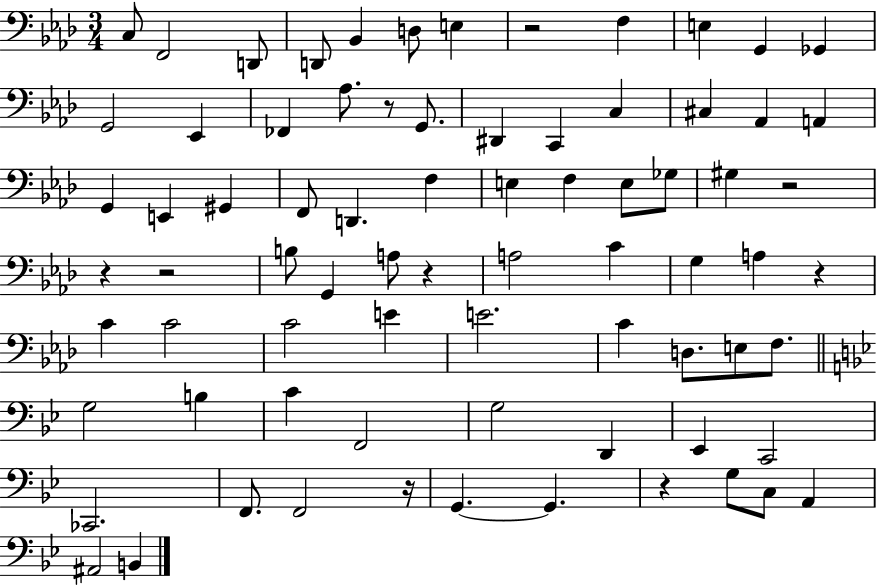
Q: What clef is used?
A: bass